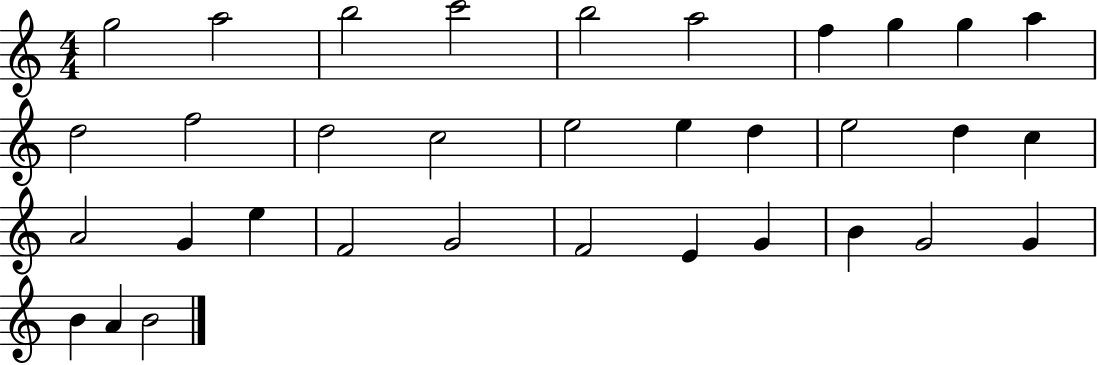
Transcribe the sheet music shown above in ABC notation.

X:1
T:
M:4/4
L:1/8
K:C
g4 a4 | b4 c'4 | b4 a4 | f2 g2 g2 a2 |
d4 f4 | d4 c4 | e4 e2 d2 | e4 d2 c2 |
A4 G2 e2 | F4 G4 | F4 E2 G2 | B2 G4 G2 |
B2 A2 B4 |]